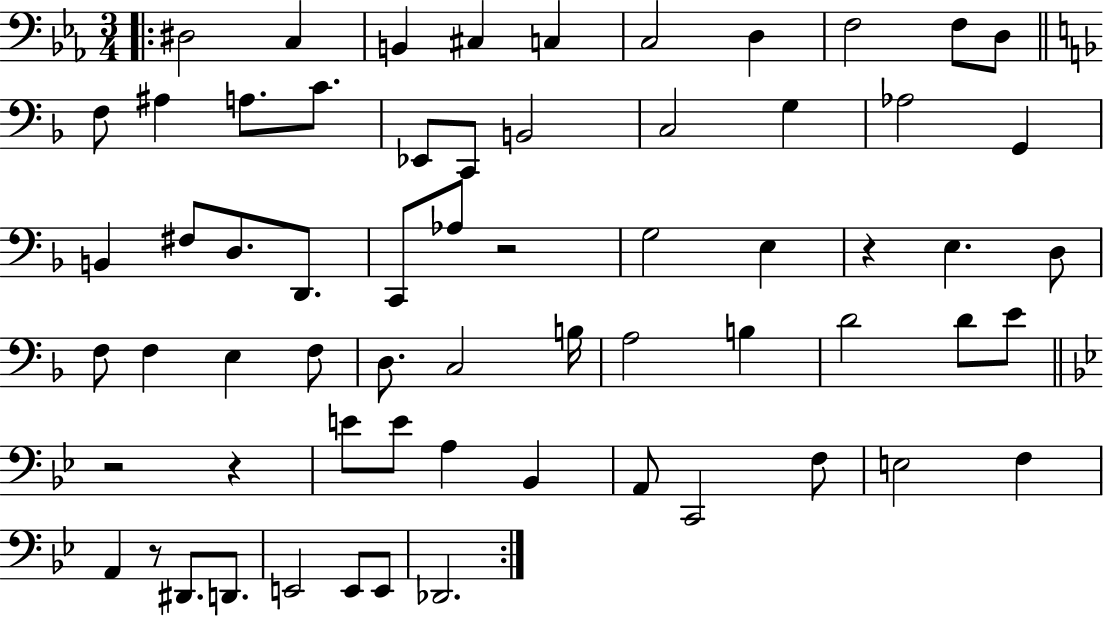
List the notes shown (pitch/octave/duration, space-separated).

D#3/h C3/q B2/q C#3/q C3/q C3/h D3/q F3/h F3/e D3/e F3/e A#3/q A3/e. C4/e. Eb2/e C2/e B2/h C3/h G3/q Ab3/h G2/q B2/q F#3/e D3/e. D2/e. C2/e Ab3/e R/h G3/h E3/q R/q E3/q. D3/e F3/e F3/q E3/q F3/e D3/e. C3/h B3/s A3/h B3/q D4/h D4/e E4/e R/h R/q E4/e E4/e A3/q Bb2/q A2/e C2/h F3/e E3/h F3/q A2/q R/e D#2/e. D2/e. E2/h E2/e E2/e Db2/h.